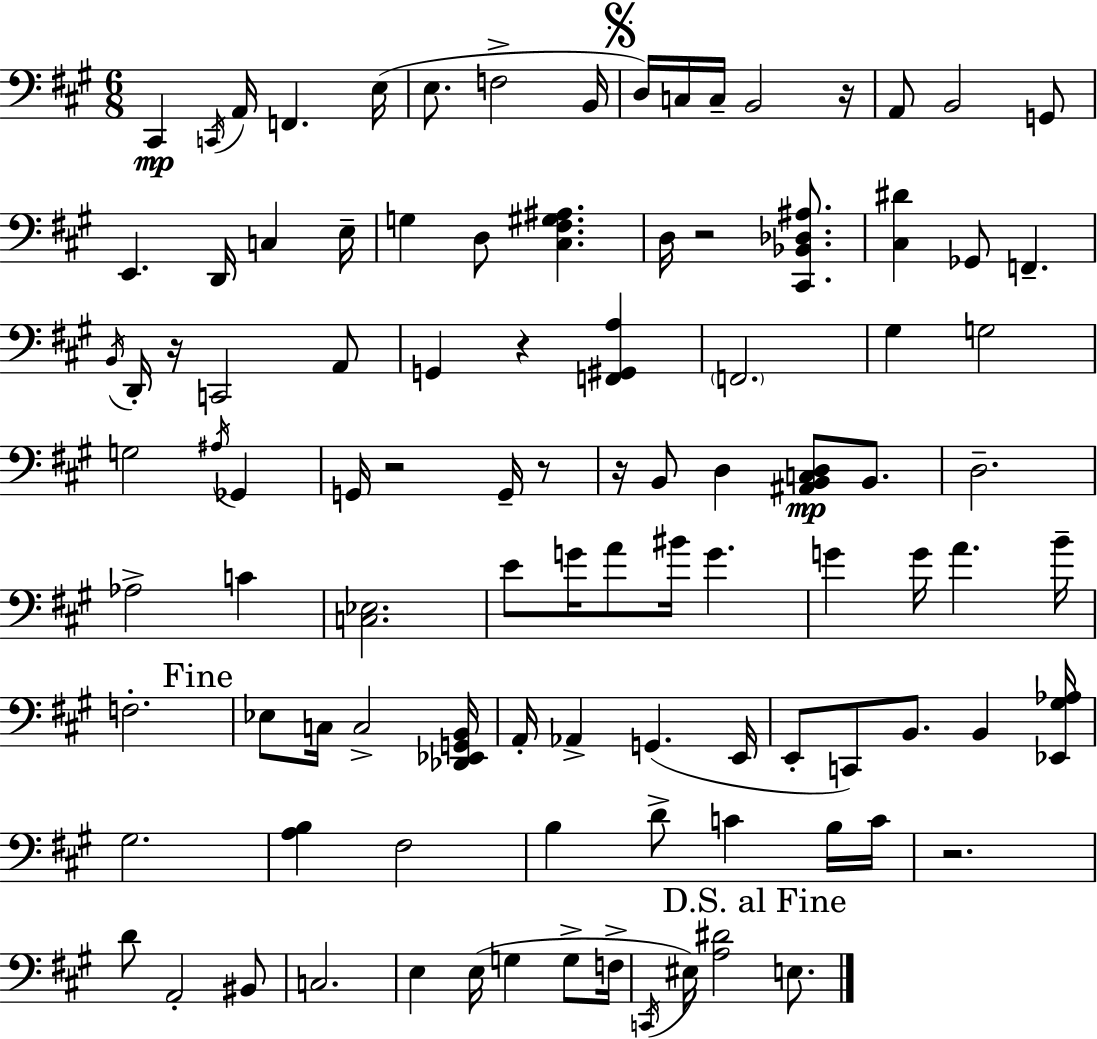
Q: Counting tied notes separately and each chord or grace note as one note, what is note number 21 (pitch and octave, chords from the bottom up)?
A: D3